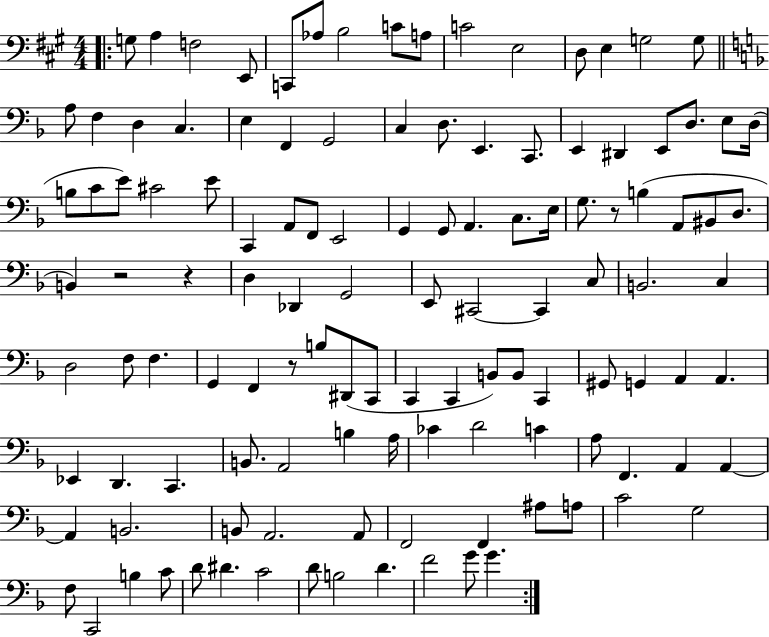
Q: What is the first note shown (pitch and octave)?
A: G3